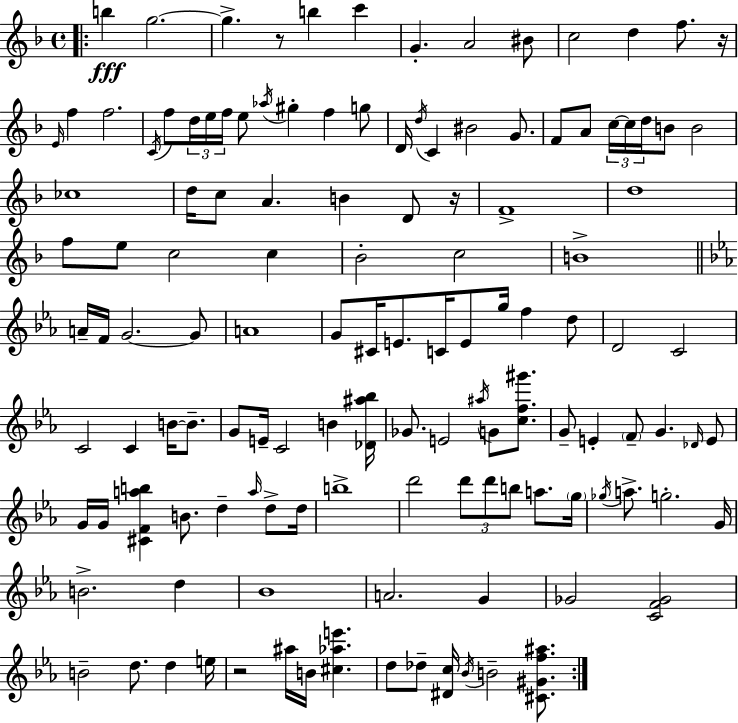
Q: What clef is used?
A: treble